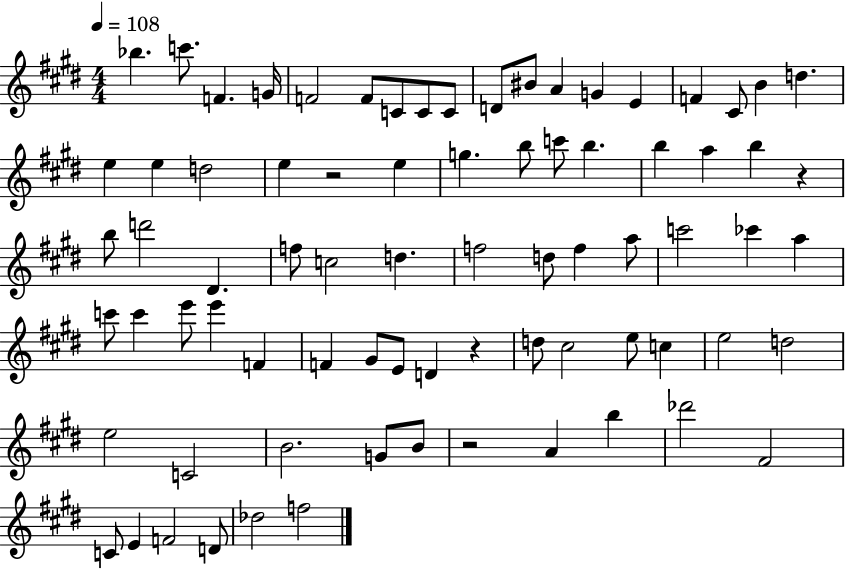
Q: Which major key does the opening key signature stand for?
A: E major